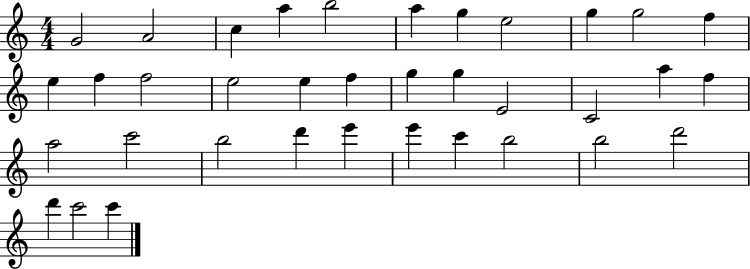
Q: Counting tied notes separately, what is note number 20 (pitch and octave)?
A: E4